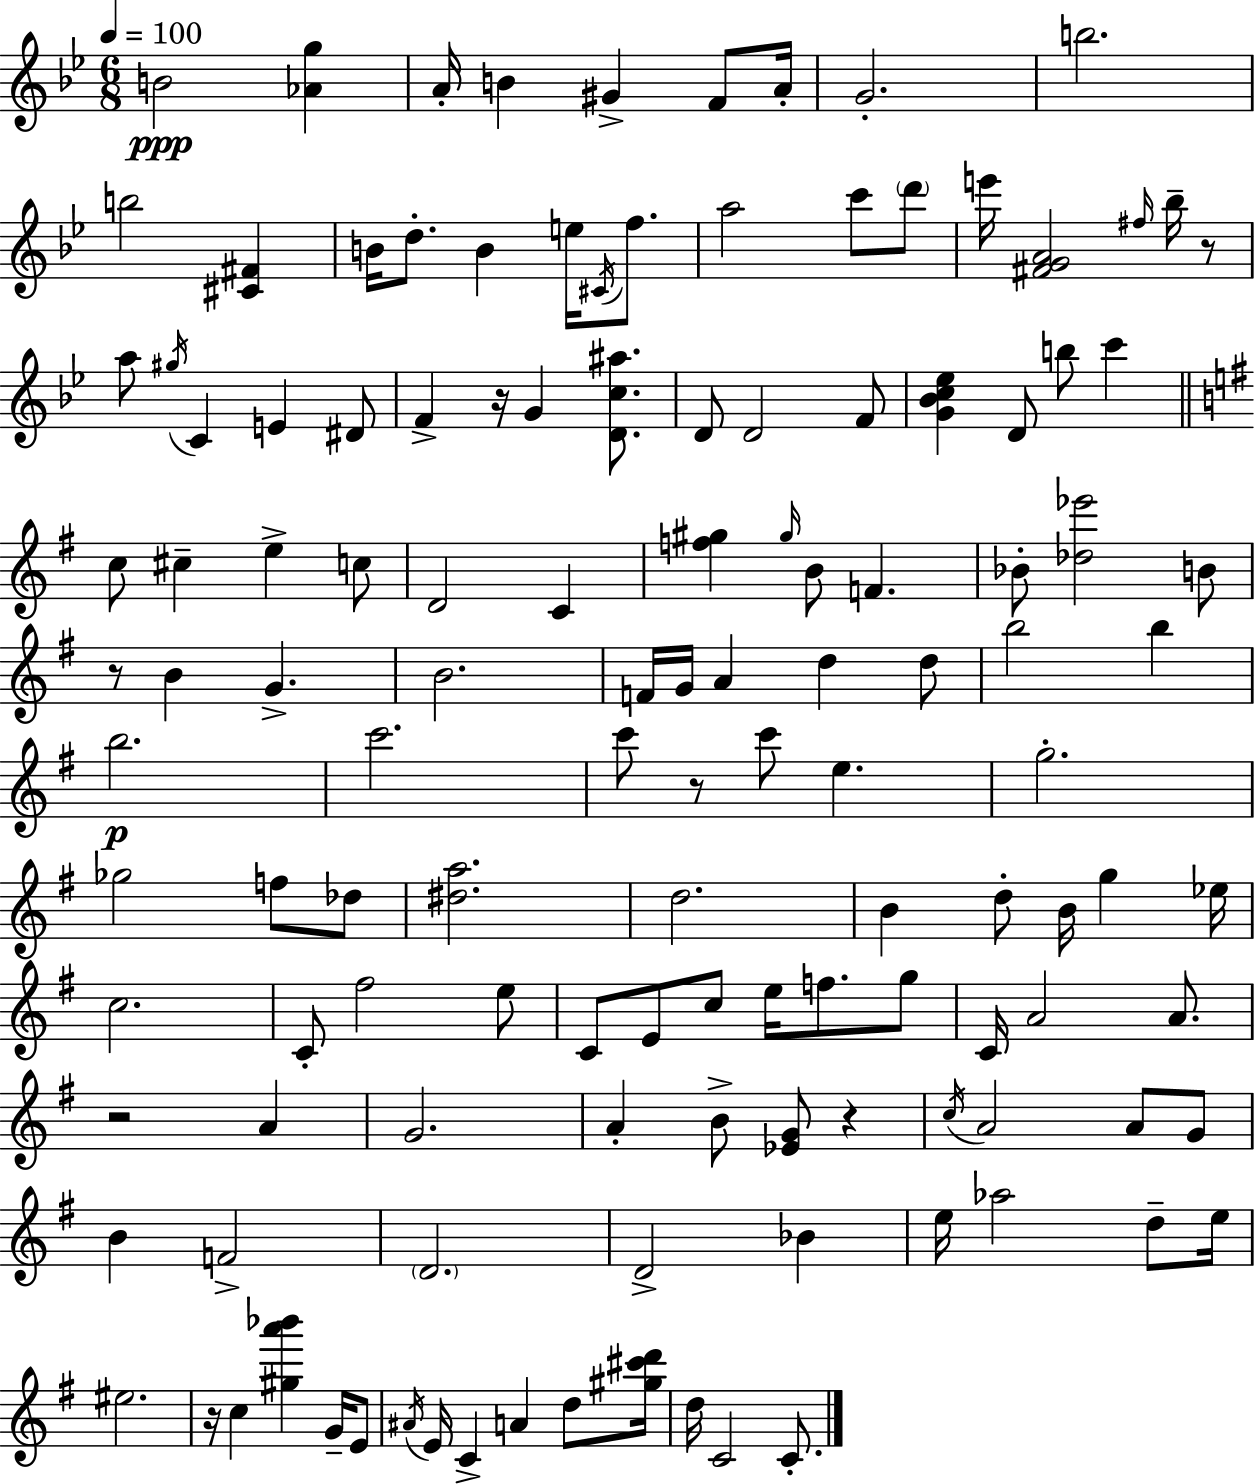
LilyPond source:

{
  \clef treble
  \numericTimeSignature
  \time 6/8
  \key bes \major
  \tempo 4 = 100
  b'2\ppp <aes' g''>4 | a'16-. b'4 gis'4-> f'8 a'16-. | g'2.-. | b''2. | \break b''2 <cis' fis'>4 | b'16 d''8.-. b'4 e''16 \acciaccatura { cis'16 } f''8. | a''2 c'''8 \parenthesize d'''8 | e'''16 <fis' g' a'>2 \grace { fis''16 } bes''16-- r8 | \break a''8 \acciaccatura { gis''16 } c'4 e'4 dis'8 | f'4-> r16 g'4 <d' c'' ais''>8. | d'8 d'2 f'8 | <g' bes' c'' ees''>4 d'8 b''8 c'''4 | \break \bar "||" \break \key g \major c''8 cis''4-- e''4-> c''8 | d'2 c'4 | <f'' gis''>4 \grace { gis''16 } b'8 f'4. | bes'8-. <des'' ees'''>2 b'8 | \break r8 b'4 g'4.-> | b'2. | f'16 g'16 a'4 d''4 d''8 | b''2 b''4 | \break b''2.\p | c'''2. | c'''8 r8 c'''8 e''4. | g''2.-. | \break ges''2 f''8 des''8 | <dis'' a''>2. | d''2. | b'4 d''8-. b'16 g''4 ees''16 | \break c''2. | c'8-. fis''2 e''8 | c'8 e'8 c''8 e''16 f''8. g''8 | c'16 a'2 a'8. | \break r2 a'4 | g'2. | a'4-. b'8-> <ees' g'>8 r4 | \acciaccatura { c''16 } a'2 a'8 g'8 | \break b'4 f'2-> | \parenthesize d'2. | d'2-> bes'4 | e''16 aes''2 d''8-- e''16 | \break eis''2. | r16 c''4 <gis'' a''' bes'''>4 g'16-- e'8 | \acciaccatura { ais'16 } e'16 c'4-> a'4 d''8 <gis'' cis''' d'''>16 | d''16 c'2 c'8.-. | \break \bar "|."
}